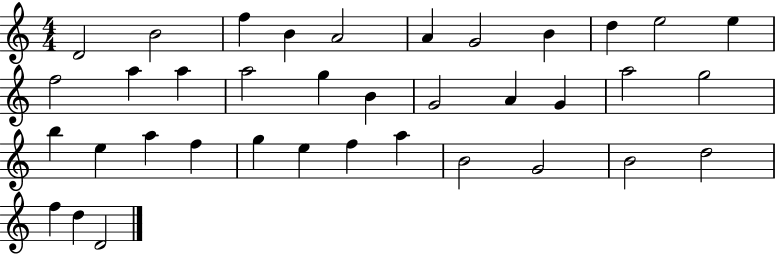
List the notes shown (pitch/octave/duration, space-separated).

D4/h B4/h F5/q B4/q A4/h A4/q G4/h B4/q D5/q E5/h E5/q F5/h A5/q A5/q A5/h G5/q B4/q G4/h A4/q G4/q A5/h G5/h B5/q E5/q A5/q F5/q G5/q E5/q F5/q A5/q B4/h G4/h B4/h D5/h F5/q D5/q D4/h